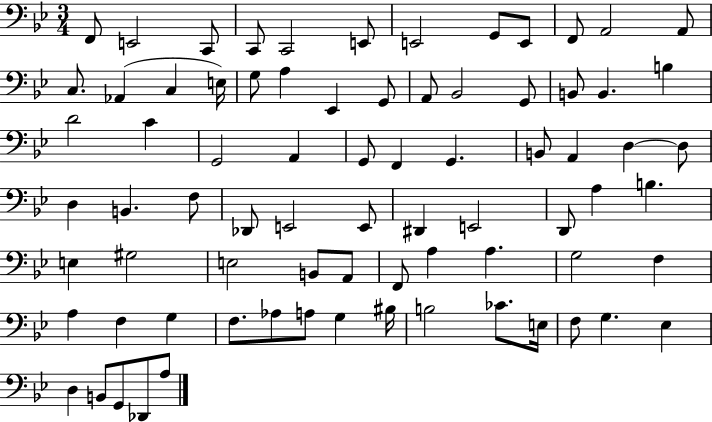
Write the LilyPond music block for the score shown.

{
  \clef bass
  \numericTimeSignature
  \time 3/4
  \key bes \major
  f,8 e,2 c,8 | c,8 c,2 e,8 | e,2 g,8 e,8 | f,8 a,2 a,8 | \break c8. aes,4( c4 e16) | g8 a4 ees,4 g,8 | a,8 bes,2 g,8 | b,8 b,4. b4 | \break d'2 c'4 | g,2 a,4 | g,8 f,4 g,4. | b,8 a,4 d4~ d8 | \break d4 b,4. f8 | des,8 e,2 e,8 | dis,4 e,2 | d,8 a4 b4. | \break e4 gis2 | e2 b,8 a,8 | f,8 a4 a4. | g2 f4 | \break a4 f4 g4 | f8. aes8 a8 g4 bis16 | b2 ces'8. e16 | f8 g4. ees4 | \break d4 b,8 g,8 des,8 a8 | \bar "|."
}